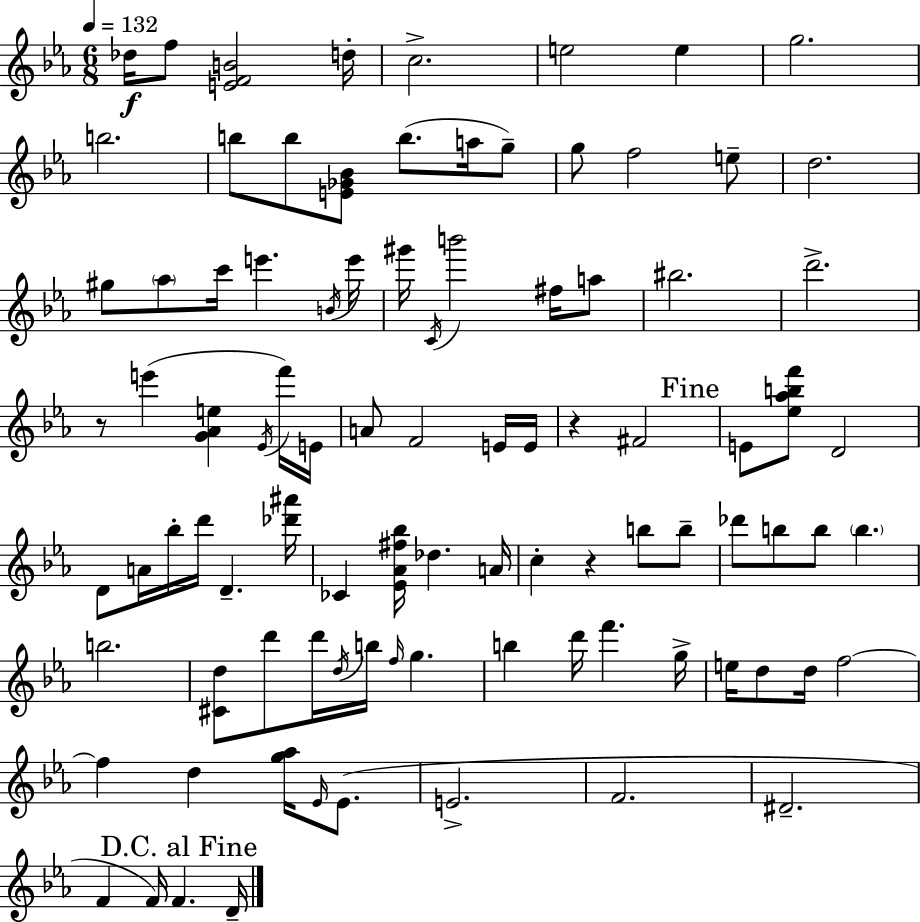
X:1
T:
M:6/8
L:1/8
Q:1/4=132
K:Cm
!f!_d/2 f [=EF=B]4 .=d/2 | !accent!c6 | =e4 =e2 | g6 |
=b6 | =b =b [=E_G_B] (=b3/2 =a/2 !tenuto!=g) | g f4 !tenuto!=e | d6 |
^g a c'/2 =e'3 {/=B/2} =e'/2 | ^g'/2 {/C/2} =b'4 ^f/2 =a | ^b6 | !accent!d'6 |
z (=e'2 [GA=e]2 {/_E/2} f'/2) =E/2 | =A F4 =E/2 =E/2 | z2 ^F4 "^Fine"| =E [_ea=bf'] D4 |
D =A/2 .b/2 d'/2 !tenuto!D3 [_d'^a']/2 | _C2 [EA^fb]/2 _d3 =A/2 | .c2 z2 =b !tenuto!=b | _d' =b =b =b3 |
=b6 | [^Cd] d' d'/2 {/d/2} =b/2 {f/2} g3 | =b2 d'/2 f'3 !accent!g/2 | =e/2 d d/2 f4- |
f2 d2 [ga]/2 {E/2} (E3/2 | !accent!=E6 | F6 | !tenuto!^D6 |
F2 F/2) F3 !tenuto!D/2 "^D.C. al Fine"|]